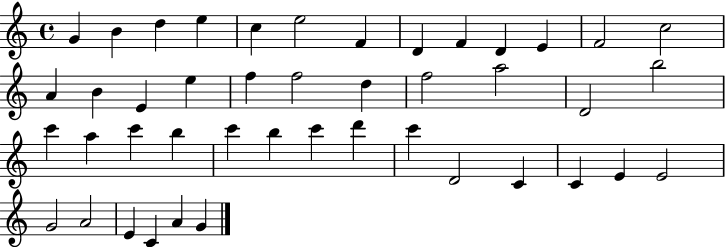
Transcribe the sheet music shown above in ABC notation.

X:1
T:
M:C
L:1/8
K:C
G2 B2 d2 e2 | c2 e4 F2 | D2 F2 D2 E2 | F4 c4 |
A2 B2 E2 e2 | f2 f4 d2 | f4 a4 | D4 b4 |
c'2 a2 c'2 b2 | c'2 b2 c'2 d'2 | c'2 D4 C2 | C2 E2 E4 |
G4 A4 | E2 C2 A2 G2 |]